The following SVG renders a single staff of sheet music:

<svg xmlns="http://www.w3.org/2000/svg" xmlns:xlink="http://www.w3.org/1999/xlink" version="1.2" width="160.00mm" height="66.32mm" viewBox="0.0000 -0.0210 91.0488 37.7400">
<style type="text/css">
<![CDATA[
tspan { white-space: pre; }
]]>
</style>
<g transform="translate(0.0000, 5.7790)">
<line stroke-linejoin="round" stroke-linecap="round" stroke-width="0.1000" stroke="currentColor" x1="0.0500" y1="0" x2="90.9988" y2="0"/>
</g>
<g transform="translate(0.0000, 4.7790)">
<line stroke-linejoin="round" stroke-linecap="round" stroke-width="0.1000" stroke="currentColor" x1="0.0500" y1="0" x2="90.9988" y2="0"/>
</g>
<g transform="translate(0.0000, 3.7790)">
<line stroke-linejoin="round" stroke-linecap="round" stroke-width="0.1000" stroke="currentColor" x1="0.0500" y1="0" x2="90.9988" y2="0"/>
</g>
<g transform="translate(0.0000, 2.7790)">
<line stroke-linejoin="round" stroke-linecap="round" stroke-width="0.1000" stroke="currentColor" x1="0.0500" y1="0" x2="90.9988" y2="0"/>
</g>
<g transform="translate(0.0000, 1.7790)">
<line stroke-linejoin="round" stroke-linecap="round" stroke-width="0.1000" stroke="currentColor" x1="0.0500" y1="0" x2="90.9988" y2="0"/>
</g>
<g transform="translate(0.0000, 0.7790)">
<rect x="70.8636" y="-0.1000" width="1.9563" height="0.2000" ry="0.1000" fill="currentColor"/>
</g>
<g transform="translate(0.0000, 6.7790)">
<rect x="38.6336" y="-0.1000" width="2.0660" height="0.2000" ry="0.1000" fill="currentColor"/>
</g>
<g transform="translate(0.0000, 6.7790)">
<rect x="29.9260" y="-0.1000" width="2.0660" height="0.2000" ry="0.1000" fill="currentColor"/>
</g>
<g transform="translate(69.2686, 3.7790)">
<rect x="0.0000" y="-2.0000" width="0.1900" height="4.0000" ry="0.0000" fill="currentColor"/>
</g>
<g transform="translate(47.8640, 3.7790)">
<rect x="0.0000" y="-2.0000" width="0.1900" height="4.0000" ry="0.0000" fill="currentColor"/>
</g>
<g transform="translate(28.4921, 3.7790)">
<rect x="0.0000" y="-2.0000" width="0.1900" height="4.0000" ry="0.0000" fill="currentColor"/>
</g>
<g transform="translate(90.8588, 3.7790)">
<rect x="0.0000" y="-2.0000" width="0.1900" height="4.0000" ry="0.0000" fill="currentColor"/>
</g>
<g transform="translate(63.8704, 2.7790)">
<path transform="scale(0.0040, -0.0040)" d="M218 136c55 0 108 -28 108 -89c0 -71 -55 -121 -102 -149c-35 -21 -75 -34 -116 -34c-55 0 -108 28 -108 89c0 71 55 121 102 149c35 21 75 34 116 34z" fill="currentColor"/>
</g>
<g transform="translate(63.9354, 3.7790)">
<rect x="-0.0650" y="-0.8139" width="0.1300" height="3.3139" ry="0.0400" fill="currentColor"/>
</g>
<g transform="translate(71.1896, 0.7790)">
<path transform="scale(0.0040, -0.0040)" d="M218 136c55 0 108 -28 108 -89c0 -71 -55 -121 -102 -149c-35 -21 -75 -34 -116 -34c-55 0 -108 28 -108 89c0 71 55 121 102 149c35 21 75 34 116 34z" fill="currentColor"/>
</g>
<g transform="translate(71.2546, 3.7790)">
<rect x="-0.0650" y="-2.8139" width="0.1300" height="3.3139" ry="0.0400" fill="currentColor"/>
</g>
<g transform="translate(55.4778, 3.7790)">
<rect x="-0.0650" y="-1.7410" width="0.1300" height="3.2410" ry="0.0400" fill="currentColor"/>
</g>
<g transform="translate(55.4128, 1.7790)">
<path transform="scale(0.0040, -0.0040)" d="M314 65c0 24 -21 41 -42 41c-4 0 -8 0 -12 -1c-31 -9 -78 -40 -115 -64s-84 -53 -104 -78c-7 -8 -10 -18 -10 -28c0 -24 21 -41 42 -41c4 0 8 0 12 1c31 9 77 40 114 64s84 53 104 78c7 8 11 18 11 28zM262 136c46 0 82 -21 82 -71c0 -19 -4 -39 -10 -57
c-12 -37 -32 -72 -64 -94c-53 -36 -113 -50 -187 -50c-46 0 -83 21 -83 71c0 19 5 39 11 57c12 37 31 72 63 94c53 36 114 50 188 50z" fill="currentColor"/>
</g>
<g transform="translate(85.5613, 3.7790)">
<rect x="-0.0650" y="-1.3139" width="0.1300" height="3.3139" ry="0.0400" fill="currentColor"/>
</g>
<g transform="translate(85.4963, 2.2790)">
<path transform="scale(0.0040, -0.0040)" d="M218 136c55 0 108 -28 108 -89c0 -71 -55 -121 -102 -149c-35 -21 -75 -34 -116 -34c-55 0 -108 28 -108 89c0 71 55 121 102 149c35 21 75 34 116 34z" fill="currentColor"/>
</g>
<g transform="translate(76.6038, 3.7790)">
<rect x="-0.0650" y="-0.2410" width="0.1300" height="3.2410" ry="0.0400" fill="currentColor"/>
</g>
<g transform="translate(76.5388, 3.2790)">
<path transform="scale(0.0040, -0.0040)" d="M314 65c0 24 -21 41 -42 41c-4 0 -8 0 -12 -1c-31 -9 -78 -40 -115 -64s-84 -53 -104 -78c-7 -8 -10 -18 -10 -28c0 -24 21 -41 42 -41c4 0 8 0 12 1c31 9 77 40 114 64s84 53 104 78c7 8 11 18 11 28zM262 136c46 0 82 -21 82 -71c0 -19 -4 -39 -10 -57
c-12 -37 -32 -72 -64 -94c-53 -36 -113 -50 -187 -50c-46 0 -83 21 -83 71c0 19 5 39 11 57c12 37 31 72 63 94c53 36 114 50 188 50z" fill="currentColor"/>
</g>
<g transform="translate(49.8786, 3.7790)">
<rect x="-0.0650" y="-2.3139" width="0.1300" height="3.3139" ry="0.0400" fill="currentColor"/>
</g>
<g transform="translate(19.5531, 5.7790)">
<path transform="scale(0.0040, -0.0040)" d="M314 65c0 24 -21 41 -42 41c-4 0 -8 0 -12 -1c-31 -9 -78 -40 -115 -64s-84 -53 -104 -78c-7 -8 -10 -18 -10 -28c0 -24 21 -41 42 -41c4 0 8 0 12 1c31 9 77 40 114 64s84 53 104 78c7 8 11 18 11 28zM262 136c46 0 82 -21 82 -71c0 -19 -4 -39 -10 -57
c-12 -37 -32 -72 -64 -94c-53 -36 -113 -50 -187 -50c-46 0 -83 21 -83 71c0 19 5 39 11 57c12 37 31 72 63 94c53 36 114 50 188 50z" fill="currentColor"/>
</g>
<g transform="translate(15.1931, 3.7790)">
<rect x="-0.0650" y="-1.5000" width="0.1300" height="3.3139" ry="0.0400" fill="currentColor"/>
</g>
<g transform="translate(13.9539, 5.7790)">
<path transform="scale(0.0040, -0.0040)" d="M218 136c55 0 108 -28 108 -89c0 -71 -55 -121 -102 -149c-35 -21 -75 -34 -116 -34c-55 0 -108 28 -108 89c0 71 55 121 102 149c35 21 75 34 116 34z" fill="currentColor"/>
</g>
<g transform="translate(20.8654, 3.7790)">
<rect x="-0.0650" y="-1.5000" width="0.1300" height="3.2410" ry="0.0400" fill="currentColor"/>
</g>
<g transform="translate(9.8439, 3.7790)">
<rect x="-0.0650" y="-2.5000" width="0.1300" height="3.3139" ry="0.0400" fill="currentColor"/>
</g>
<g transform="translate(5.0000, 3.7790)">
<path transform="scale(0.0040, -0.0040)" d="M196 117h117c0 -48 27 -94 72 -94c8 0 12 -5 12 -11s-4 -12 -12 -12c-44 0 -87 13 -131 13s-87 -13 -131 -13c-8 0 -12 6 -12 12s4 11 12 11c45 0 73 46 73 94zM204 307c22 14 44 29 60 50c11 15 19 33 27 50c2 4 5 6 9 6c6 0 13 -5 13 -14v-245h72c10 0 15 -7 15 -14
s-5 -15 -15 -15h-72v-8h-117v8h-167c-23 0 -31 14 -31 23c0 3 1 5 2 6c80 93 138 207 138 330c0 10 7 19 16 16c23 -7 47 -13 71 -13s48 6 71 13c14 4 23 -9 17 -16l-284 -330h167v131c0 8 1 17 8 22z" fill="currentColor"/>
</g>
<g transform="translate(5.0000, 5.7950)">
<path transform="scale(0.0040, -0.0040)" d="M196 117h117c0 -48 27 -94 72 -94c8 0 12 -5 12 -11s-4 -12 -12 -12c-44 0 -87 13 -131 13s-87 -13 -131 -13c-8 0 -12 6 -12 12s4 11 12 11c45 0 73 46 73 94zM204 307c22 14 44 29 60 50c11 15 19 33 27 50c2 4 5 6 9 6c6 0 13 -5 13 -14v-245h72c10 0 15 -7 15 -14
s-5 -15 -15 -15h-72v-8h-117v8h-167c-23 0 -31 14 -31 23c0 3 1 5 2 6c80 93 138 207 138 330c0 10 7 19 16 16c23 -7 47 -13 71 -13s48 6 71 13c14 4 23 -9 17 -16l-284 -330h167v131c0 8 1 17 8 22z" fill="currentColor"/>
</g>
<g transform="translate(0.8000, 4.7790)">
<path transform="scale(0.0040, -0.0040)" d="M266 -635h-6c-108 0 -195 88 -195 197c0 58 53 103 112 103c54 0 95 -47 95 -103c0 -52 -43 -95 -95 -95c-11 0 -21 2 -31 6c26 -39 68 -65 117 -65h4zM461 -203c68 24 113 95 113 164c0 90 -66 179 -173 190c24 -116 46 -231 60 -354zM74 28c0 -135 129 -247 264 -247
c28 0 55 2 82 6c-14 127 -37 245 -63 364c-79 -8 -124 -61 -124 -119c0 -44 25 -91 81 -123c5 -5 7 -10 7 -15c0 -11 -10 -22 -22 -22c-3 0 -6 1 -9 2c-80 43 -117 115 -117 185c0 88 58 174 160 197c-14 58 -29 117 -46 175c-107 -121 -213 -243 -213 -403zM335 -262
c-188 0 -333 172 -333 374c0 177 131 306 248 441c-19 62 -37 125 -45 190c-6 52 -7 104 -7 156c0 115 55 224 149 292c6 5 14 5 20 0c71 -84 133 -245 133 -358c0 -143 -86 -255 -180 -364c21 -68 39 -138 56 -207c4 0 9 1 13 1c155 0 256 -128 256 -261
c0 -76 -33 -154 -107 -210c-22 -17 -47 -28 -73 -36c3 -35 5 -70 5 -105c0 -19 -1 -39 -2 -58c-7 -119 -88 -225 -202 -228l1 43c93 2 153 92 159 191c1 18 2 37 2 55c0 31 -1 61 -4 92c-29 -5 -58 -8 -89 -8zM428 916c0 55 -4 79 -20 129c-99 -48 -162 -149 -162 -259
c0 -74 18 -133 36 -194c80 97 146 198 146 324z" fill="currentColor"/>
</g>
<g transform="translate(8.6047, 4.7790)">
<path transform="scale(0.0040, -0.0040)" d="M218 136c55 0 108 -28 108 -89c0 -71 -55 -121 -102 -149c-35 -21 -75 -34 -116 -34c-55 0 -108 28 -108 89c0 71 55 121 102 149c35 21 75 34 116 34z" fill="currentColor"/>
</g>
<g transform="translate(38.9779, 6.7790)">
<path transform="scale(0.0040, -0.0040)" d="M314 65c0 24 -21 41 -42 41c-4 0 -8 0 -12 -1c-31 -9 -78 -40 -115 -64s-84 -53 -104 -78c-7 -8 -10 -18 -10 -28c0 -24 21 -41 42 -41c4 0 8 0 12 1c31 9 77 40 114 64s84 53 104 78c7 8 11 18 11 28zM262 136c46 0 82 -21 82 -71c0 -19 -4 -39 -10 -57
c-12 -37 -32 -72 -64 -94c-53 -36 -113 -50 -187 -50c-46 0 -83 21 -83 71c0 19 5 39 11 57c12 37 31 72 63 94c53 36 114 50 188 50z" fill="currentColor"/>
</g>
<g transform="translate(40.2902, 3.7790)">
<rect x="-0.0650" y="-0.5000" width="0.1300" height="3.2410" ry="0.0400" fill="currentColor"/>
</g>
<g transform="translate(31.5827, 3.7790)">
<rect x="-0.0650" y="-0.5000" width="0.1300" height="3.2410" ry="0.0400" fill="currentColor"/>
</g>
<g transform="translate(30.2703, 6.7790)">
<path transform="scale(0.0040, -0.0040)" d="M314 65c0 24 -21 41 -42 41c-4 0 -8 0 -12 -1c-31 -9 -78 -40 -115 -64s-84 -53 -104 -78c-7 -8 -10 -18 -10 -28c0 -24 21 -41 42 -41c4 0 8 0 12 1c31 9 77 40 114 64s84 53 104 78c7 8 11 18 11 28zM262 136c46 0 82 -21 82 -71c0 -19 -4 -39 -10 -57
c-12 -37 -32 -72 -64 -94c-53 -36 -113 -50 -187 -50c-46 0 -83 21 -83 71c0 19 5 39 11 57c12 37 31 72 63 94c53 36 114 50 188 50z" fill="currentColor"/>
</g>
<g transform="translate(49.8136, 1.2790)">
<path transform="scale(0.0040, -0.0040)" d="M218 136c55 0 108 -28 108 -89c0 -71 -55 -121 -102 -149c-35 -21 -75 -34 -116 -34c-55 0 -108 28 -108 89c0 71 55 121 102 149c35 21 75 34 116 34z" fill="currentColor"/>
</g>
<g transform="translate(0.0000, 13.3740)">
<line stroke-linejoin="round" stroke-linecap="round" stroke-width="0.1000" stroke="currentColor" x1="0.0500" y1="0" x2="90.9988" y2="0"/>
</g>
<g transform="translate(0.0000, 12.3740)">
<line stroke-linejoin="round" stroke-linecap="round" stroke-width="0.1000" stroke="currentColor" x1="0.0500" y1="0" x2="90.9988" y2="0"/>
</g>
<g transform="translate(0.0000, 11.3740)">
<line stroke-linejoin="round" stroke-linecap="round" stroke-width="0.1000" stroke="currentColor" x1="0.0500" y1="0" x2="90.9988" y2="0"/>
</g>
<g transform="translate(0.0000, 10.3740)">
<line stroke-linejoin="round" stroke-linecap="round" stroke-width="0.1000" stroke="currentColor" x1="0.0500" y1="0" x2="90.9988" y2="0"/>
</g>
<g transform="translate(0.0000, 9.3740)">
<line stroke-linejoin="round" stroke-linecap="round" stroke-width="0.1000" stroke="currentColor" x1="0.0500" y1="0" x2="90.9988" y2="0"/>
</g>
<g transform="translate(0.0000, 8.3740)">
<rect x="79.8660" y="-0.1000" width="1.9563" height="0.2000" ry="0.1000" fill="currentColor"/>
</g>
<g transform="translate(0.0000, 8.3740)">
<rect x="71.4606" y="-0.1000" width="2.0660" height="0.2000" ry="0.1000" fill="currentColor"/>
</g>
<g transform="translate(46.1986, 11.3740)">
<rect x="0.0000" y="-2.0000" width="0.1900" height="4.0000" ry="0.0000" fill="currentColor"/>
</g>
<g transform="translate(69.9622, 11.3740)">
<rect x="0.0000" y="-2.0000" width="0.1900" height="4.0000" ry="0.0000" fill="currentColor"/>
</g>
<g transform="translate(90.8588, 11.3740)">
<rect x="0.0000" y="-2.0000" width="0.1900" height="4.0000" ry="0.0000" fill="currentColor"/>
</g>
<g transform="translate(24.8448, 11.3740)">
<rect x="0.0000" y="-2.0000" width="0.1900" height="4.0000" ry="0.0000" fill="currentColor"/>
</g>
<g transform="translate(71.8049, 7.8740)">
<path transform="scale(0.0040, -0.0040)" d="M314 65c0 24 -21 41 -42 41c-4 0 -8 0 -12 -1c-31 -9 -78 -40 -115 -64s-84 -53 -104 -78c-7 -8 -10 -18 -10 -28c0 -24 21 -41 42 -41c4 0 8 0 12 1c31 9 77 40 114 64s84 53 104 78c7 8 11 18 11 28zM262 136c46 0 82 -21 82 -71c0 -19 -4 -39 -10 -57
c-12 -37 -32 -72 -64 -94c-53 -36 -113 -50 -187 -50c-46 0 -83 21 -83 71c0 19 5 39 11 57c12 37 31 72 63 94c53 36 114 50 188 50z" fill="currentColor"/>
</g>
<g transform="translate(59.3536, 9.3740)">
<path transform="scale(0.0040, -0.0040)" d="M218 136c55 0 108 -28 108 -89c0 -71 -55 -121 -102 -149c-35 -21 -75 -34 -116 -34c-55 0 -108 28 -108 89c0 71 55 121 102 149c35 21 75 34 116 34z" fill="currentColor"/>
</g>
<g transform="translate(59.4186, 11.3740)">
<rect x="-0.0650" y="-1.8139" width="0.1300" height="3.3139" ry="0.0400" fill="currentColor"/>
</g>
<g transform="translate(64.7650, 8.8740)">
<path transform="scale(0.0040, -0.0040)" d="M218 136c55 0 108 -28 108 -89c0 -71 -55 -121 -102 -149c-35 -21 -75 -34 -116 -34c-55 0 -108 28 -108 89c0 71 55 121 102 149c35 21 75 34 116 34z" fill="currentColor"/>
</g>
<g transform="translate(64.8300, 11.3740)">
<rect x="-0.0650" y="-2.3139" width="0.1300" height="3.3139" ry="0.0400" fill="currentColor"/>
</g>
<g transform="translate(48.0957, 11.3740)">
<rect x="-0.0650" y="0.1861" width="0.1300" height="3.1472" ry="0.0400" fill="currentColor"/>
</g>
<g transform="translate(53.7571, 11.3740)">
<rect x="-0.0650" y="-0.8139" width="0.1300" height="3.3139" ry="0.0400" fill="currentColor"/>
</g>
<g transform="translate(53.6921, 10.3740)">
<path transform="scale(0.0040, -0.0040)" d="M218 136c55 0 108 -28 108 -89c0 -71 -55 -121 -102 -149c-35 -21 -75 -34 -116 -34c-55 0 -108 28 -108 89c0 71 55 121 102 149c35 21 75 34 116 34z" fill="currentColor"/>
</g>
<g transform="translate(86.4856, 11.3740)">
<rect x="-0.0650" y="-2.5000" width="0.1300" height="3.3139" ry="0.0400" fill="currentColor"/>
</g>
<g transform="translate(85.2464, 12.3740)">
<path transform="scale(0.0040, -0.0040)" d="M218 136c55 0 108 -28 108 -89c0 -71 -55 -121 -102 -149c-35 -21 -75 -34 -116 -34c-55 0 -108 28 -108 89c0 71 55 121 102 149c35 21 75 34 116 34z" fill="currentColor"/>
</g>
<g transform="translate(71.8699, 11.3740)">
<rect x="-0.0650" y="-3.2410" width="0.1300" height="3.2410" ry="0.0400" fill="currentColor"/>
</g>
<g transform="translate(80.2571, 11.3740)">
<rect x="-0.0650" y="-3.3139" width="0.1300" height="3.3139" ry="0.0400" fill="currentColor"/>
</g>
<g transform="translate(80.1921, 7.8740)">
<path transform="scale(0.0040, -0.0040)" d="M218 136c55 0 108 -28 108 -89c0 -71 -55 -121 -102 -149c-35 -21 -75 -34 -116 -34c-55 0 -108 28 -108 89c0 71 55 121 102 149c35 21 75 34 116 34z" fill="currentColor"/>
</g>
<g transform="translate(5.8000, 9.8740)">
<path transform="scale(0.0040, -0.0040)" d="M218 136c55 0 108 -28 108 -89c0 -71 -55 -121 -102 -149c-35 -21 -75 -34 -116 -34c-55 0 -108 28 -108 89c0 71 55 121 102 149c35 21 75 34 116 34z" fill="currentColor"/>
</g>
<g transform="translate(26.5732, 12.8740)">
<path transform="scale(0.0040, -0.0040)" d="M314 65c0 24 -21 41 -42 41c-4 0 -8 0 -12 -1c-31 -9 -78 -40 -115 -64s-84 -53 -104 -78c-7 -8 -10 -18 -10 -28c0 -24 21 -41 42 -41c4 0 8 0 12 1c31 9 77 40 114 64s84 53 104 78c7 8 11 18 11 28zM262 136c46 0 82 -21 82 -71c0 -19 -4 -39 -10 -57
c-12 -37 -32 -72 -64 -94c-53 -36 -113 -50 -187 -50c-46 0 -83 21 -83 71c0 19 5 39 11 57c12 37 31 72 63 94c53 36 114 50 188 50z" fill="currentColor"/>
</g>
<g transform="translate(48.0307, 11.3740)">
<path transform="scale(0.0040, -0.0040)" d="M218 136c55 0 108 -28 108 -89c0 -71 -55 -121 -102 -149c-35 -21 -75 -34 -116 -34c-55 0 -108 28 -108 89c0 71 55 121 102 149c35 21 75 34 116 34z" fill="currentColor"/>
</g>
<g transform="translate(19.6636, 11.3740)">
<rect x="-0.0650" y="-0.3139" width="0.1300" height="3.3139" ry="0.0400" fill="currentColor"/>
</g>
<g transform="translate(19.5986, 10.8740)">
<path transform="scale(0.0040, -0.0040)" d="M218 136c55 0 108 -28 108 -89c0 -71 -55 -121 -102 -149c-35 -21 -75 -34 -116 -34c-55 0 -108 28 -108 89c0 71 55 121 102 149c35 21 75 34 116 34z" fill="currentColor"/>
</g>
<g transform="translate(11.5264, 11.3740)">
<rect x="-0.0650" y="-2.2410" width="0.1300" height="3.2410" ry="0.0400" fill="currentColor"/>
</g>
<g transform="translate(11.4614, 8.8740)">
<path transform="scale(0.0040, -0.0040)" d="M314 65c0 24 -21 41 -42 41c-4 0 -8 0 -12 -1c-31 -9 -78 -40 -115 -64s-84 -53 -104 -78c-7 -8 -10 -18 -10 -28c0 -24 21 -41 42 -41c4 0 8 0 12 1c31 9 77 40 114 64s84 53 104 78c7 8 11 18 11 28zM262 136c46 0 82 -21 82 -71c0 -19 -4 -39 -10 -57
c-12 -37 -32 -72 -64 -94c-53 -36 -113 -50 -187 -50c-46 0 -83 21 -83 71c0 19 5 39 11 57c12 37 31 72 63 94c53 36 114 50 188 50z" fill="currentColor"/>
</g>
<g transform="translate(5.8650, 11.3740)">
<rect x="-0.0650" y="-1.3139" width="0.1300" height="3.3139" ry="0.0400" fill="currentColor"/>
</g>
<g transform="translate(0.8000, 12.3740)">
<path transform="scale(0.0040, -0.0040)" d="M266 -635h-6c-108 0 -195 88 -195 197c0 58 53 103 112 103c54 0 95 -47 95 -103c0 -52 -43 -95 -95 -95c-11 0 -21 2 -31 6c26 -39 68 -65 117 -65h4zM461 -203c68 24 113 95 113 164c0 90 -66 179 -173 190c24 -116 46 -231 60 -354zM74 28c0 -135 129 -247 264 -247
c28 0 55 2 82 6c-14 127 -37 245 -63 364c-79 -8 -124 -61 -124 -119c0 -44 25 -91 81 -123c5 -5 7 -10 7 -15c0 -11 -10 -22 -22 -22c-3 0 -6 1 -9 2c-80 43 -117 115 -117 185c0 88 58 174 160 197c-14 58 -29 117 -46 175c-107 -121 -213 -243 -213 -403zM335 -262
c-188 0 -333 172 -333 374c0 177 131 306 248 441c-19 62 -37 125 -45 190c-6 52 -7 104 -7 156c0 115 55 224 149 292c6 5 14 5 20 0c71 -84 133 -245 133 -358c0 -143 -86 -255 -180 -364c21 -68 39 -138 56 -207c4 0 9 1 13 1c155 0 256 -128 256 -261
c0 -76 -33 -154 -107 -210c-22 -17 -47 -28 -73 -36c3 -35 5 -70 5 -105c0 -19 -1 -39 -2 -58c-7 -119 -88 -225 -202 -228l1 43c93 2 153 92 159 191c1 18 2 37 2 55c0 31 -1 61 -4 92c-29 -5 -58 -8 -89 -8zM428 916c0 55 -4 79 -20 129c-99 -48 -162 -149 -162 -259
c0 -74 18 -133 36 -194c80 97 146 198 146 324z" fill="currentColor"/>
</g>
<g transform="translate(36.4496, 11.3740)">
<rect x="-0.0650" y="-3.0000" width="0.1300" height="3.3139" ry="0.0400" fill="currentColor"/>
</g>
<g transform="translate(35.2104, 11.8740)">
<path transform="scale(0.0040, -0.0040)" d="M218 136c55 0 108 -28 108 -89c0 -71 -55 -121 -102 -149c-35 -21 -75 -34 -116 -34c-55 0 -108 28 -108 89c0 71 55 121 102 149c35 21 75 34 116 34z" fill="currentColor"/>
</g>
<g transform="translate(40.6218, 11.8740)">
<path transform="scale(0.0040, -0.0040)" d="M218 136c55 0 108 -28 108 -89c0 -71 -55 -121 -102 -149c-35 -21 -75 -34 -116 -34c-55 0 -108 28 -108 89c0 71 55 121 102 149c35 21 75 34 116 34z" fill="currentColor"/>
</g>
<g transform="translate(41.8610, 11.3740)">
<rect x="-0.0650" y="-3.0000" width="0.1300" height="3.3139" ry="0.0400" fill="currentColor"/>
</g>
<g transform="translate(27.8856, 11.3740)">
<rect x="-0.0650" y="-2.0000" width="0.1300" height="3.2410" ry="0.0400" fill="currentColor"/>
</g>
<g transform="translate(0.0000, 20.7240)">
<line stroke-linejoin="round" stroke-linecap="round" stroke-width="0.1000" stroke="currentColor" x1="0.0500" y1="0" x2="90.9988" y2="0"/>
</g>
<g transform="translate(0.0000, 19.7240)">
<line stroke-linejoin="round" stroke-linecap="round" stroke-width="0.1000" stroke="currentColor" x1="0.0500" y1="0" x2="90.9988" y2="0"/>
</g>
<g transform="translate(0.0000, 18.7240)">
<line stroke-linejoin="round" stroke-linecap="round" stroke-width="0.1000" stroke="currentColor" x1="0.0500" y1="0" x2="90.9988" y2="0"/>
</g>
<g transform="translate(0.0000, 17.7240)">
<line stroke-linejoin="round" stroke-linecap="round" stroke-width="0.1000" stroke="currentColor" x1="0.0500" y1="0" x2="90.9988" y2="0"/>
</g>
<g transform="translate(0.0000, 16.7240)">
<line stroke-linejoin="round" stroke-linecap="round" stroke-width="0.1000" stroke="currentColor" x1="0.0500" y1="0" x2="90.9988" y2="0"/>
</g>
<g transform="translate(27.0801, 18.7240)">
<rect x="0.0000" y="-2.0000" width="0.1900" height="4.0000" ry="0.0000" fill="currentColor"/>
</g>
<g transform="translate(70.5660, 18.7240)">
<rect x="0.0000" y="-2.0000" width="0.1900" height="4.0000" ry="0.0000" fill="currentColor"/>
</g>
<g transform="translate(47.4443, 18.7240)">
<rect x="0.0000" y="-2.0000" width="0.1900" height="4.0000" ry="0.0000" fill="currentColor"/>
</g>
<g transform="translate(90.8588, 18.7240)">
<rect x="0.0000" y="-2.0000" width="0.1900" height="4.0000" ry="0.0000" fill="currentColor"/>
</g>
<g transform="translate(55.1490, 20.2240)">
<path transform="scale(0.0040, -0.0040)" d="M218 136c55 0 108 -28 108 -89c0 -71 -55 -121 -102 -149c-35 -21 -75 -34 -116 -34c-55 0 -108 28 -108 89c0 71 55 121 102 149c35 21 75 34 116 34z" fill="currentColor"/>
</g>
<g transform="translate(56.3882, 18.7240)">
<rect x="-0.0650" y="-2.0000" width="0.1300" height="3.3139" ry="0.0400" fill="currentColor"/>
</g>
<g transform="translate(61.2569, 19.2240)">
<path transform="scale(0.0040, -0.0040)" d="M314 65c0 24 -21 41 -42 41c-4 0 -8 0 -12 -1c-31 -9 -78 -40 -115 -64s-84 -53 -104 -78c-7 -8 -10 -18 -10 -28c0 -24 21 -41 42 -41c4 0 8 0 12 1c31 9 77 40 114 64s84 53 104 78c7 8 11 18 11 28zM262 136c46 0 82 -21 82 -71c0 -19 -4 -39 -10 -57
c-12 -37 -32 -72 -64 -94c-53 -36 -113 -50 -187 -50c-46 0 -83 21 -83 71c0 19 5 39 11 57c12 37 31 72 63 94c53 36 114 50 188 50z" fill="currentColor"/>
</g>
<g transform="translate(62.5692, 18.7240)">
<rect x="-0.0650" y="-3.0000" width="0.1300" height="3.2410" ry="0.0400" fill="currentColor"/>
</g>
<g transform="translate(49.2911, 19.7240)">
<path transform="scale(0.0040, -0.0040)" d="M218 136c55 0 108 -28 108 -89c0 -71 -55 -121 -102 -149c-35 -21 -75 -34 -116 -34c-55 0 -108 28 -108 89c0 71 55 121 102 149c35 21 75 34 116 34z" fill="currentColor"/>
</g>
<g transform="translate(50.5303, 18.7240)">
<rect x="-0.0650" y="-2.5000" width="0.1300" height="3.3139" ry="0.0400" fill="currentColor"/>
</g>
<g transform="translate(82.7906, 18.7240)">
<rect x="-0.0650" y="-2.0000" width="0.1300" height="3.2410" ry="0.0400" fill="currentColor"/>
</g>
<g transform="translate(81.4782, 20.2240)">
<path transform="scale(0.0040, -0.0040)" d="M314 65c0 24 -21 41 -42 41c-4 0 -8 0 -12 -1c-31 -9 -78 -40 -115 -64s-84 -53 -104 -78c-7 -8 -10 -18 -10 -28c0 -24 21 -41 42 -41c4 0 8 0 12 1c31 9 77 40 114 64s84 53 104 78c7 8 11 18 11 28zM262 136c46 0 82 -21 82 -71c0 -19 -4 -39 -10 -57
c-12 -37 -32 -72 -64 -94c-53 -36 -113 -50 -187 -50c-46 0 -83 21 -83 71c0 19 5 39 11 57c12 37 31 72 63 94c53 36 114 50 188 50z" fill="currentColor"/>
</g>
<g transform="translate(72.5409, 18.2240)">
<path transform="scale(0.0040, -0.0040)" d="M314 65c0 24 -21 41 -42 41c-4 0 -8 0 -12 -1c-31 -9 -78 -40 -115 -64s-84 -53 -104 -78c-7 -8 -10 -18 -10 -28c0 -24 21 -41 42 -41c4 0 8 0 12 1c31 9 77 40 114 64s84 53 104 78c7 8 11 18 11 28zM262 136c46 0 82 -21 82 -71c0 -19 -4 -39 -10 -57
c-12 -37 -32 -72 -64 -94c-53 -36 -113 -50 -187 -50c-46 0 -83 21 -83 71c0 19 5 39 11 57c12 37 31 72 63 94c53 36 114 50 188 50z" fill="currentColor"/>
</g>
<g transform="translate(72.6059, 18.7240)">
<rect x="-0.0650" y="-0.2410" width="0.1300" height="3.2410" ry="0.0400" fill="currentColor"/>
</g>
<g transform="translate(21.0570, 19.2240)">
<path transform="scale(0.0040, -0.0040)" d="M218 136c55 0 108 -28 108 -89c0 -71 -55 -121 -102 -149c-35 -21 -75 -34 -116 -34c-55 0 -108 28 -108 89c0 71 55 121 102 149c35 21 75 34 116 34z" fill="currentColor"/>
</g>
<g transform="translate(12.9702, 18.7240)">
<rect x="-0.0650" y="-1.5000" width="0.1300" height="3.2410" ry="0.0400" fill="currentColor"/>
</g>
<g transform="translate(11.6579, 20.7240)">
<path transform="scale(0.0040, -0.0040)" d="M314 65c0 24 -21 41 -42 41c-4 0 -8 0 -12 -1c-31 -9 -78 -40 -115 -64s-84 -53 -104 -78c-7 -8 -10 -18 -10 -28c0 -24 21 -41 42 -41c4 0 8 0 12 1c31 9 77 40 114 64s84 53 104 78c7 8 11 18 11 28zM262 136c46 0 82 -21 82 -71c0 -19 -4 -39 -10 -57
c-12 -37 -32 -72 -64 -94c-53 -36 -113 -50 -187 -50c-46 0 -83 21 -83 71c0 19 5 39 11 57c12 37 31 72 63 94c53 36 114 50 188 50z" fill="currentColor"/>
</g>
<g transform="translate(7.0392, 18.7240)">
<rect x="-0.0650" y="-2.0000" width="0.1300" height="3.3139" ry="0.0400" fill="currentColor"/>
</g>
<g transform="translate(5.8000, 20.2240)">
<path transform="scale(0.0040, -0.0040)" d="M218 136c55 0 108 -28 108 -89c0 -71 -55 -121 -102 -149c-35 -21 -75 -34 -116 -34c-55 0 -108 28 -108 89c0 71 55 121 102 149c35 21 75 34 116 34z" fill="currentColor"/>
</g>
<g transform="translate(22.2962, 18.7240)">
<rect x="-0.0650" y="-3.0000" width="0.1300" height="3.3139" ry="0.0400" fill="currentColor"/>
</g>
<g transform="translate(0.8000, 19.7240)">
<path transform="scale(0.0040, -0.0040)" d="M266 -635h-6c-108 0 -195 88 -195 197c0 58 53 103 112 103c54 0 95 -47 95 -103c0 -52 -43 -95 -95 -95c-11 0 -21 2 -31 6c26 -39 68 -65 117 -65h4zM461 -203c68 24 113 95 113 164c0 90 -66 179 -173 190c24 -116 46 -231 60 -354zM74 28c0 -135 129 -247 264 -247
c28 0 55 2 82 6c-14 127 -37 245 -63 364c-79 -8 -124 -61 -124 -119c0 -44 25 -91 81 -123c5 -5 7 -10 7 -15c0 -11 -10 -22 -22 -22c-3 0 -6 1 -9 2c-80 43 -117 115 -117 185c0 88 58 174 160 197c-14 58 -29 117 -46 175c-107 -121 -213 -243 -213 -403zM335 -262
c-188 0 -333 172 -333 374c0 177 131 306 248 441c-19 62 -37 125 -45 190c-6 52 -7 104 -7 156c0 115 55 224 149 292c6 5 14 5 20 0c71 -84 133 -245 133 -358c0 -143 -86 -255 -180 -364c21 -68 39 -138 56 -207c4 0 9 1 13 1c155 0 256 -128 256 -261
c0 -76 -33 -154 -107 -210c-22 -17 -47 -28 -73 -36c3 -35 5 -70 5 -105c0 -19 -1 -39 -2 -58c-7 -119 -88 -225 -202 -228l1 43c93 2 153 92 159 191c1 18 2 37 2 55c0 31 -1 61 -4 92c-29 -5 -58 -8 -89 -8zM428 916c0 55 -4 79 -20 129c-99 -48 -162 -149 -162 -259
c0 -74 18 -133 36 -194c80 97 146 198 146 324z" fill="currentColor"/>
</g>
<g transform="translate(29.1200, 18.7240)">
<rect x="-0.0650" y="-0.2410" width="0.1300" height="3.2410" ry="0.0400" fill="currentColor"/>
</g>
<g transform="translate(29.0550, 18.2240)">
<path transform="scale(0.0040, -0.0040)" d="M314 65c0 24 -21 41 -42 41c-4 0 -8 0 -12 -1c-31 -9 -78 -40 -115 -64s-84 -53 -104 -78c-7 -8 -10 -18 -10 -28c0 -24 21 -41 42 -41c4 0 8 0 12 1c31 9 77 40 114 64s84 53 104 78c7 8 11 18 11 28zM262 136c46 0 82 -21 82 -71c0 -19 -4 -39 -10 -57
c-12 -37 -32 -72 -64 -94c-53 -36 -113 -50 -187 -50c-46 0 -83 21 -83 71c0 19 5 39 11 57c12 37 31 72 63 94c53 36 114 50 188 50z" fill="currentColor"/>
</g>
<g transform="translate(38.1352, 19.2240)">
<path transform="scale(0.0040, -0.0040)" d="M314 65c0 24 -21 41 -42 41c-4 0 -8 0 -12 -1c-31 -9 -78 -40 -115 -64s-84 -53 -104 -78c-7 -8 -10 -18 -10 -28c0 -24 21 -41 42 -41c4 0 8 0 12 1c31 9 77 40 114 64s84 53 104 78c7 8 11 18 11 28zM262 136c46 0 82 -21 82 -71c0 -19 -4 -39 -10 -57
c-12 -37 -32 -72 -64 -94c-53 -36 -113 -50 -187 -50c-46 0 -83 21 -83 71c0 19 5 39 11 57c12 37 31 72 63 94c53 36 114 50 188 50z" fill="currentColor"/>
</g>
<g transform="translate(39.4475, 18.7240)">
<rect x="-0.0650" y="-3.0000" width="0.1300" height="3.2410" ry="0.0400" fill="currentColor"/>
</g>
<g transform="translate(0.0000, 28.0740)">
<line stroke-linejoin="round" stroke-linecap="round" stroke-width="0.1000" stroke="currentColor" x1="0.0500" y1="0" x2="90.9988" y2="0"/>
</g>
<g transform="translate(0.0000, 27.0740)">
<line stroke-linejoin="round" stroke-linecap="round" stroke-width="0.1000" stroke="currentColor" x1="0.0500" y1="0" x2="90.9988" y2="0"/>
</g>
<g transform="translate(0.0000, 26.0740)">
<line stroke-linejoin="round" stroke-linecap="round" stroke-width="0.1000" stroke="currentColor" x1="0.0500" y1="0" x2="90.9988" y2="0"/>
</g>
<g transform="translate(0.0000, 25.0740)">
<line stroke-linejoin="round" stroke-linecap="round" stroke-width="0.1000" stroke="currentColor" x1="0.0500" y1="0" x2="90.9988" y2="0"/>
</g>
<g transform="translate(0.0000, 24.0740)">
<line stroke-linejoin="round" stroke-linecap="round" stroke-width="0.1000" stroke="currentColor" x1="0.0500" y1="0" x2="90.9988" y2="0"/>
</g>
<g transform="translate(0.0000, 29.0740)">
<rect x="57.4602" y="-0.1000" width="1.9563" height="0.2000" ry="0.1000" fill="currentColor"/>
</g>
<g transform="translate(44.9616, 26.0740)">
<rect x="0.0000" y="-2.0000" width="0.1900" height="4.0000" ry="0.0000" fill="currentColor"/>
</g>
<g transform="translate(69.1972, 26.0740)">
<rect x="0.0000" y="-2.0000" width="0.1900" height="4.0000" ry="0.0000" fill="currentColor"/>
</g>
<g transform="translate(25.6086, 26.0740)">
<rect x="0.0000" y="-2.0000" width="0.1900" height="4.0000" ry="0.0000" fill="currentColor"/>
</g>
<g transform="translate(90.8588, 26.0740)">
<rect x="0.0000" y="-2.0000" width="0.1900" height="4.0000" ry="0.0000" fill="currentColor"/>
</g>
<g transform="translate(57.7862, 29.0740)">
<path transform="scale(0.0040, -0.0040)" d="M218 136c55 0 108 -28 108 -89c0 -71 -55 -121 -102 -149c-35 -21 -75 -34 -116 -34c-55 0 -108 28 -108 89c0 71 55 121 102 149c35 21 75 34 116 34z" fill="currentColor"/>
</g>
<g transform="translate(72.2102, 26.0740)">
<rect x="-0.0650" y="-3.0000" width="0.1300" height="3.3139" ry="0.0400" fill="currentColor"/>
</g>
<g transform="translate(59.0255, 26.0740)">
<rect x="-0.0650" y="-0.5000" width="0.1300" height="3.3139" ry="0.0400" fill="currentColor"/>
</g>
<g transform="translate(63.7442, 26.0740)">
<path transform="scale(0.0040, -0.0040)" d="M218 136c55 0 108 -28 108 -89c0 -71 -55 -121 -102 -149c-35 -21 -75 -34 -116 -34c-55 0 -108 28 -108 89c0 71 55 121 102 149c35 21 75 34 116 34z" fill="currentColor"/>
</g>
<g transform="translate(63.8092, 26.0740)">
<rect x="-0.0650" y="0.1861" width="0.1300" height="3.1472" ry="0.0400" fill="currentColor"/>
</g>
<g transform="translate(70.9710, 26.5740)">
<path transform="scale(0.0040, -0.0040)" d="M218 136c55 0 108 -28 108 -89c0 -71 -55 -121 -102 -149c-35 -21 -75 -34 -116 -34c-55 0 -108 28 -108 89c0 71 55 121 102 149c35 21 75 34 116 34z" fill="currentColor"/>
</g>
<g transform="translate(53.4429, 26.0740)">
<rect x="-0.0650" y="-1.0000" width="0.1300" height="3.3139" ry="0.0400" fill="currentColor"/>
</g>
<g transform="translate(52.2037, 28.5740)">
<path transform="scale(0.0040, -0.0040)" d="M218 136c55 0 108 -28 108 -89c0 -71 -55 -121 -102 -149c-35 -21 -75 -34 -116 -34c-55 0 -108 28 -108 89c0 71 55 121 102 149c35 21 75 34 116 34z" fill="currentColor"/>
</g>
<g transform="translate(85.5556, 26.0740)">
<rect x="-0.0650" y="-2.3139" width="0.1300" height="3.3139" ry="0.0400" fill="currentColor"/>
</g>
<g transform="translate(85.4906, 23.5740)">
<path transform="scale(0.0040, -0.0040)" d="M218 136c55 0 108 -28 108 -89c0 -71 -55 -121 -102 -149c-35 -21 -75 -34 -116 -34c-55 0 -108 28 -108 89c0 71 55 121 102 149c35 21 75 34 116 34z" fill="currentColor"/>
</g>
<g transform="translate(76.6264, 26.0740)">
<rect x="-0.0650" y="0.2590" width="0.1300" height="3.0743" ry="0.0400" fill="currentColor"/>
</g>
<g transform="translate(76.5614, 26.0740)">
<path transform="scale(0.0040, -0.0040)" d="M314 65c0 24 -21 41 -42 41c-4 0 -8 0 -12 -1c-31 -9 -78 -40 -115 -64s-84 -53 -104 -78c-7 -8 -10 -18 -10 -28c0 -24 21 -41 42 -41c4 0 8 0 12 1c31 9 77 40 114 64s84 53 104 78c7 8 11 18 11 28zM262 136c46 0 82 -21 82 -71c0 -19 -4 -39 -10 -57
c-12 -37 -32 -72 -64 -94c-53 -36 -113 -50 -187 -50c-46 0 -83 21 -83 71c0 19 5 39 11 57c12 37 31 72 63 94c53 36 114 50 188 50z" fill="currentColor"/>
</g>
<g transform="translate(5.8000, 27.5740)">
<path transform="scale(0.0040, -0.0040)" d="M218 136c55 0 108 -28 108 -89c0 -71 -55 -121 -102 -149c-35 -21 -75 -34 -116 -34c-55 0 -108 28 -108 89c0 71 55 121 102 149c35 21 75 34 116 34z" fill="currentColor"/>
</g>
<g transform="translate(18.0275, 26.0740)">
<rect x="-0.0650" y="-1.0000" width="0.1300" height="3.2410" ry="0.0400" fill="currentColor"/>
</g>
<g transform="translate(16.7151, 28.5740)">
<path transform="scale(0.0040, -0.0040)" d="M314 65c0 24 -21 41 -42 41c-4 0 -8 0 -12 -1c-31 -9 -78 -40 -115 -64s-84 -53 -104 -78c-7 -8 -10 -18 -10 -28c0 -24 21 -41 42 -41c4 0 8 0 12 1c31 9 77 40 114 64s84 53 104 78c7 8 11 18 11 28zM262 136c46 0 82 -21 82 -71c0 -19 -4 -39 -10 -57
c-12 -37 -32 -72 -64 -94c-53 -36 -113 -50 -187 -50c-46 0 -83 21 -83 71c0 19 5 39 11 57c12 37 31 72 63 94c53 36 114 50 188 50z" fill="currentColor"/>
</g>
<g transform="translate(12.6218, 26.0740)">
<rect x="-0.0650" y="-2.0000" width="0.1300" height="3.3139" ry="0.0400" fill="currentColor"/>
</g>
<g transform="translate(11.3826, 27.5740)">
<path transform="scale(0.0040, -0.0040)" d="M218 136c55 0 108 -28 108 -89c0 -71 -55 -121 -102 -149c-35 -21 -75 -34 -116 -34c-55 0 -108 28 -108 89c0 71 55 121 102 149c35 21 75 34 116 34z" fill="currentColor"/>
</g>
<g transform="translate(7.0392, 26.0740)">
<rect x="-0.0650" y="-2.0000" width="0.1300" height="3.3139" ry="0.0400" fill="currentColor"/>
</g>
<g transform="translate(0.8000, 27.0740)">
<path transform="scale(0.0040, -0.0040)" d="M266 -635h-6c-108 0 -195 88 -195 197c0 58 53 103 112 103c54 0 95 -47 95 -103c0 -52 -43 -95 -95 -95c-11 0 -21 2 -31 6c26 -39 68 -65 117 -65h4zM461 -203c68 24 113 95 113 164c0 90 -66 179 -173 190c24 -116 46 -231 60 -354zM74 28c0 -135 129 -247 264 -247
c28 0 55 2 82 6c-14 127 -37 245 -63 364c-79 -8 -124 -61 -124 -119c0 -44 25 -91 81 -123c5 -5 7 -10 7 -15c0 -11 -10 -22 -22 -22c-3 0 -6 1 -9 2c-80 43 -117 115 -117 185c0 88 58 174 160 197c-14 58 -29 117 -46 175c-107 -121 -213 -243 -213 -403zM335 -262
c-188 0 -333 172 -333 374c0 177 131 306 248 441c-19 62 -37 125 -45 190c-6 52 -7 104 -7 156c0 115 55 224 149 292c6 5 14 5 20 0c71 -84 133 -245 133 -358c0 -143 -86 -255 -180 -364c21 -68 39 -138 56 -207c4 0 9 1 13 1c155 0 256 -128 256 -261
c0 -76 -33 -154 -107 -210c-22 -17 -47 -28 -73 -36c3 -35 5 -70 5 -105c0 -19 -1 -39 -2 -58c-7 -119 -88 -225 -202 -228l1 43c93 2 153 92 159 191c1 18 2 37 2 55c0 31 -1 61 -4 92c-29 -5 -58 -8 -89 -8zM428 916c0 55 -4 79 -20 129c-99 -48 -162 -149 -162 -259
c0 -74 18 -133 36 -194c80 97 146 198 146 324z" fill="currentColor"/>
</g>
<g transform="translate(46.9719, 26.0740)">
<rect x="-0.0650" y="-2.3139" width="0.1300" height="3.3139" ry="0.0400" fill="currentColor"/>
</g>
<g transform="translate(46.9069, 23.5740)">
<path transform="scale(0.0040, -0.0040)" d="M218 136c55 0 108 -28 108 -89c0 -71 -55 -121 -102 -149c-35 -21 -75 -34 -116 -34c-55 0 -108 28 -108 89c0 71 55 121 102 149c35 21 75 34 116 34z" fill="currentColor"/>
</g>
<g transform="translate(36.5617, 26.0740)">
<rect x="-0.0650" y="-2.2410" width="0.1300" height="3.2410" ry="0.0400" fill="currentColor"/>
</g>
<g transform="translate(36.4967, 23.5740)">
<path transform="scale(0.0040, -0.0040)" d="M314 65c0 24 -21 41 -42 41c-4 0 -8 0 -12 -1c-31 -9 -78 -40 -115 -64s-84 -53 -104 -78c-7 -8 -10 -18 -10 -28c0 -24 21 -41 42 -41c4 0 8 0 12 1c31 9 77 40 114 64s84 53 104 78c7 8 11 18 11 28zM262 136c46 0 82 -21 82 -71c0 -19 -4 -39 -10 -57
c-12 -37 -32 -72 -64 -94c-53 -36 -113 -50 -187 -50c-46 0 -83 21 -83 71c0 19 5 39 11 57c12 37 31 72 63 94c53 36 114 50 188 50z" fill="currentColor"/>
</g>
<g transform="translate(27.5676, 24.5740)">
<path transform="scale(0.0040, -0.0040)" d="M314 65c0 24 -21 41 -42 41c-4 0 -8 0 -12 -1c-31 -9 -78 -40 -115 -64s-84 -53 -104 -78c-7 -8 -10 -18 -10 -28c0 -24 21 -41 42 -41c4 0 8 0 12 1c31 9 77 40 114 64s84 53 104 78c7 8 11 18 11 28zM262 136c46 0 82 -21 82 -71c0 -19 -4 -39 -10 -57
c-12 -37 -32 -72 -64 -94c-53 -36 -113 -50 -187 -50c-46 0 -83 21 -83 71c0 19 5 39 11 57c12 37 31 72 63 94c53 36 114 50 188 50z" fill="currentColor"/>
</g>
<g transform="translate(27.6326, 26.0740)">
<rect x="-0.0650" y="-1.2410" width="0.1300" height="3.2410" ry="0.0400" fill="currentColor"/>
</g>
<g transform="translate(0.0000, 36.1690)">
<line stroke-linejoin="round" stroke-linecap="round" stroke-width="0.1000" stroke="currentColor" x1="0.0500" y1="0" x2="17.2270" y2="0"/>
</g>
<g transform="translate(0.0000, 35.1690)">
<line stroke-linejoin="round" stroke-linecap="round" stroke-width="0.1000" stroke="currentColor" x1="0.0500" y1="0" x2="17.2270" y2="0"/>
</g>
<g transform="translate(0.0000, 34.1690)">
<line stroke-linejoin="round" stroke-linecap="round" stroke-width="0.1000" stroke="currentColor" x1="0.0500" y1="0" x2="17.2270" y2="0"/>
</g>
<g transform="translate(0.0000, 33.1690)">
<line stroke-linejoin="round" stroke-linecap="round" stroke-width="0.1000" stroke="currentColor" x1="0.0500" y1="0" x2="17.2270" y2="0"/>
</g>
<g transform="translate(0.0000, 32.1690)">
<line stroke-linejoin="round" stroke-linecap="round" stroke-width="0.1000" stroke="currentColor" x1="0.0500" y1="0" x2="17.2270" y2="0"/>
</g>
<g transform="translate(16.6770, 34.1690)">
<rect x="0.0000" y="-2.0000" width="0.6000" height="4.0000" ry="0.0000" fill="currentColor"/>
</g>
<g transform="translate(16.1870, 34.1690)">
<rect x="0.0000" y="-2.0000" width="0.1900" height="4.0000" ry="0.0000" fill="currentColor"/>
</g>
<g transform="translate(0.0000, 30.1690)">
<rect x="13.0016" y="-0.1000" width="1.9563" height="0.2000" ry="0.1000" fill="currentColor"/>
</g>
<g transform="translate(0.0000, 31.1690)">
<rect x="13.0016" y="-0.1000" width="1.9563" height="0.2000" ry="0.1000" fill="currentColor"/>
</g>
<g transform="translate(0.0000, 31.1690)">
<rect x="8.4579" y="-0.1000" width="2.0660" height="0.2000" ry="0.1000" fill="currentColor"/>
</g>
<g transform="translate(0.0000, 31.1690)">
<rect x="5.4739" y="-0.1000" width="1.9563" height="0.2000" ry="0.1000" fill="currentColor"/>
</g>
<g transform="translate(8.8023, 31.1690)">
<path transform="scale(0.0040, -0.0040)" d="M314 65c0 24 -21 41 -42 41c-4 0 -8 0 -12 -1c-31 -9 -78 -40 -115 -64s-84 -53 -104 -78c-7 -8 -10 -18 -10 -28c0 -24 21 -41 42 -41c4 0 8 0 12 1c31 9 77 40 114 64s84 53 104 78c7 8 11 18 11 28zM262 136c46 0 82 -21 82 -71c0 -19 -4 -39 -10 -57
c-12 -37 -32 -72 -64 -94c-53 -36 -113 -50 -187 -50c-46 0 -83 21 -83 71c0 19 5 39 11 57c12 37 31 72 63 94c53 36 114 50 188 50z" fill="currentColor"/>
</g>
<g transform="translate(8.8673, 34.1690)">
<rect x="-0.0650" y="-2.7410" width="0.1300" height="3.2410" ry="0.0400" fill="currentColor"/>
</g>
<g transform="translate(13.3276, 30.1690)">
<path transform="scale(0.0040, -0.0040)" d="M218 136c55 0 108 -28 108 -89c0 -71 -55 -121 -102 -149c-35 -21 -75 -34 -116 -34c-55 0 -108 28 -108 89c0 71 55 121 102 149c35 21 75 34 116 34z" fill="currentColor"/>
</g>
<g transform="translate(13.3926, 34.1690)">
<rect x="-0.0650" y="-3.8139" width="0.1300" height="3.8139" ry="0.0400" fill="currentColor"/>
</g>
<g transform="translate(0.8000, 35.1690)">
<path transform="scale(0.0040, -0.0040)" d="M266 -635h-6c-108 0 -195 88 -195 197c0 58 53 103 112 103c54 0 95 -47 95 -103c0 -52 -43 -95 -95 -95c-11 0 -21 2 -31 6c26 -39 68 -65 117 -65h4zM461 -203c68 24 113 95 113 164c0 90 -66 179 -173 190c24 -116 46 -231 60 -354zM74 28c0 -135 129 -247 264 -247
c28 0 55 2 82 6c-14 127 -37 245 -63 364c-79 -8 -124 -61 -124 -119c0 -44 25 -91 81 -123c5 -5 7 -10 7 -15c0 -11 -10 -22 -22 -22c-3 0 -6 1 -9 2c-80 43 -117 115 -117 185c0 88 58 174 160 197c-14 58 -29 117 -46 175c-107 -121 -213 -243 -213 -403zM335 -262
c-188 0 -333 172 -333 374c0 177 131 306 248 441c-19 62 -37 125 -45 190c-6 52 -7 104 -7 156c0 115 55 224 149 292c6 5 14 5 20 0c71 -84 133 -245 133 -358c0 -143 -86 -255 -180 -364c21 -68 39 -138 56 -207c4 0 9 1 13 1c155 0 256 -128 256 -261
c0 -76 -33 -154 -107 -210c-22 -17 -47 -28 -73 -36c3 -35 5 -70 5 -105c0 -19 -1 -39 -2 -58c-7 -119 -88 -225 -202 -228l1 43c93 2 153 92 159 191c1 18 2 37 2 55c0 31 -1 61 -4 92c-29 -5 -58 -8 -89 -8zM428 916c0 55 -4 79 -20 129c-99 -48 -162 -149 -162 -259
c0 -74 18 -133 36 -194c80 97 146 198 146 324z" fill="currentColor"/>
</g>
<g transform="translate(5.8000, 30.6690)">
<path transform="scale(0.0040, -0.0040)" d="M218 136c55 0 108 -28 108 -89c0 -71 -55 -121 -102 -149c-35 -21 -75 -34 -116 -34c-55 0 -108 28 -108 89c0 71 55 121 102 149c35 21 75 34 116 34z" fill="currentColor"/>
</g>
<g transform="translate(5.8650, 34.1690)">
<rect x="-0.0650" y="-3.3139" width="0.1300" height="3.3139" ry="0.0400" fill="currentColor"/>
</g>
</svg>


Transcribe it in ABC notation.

X:1
T:
M:4/4
L:1/8
K:C
G2 E2 E4 | C4 C4 | g2 f4 d2 | a2 c4 e2 |
e2 g4 c2 | F4 A2 A2 | B2 d2 f2 g2 | b4 b2 G2 |
F2 E4 A2 | c4 A4 | G2 F2 A4 | c4 F4 |
F2 F2 D4 | e4 g4 | g2 D2 C2 B2 | A2 B4 g2 |
b2 a4 c'2 |]